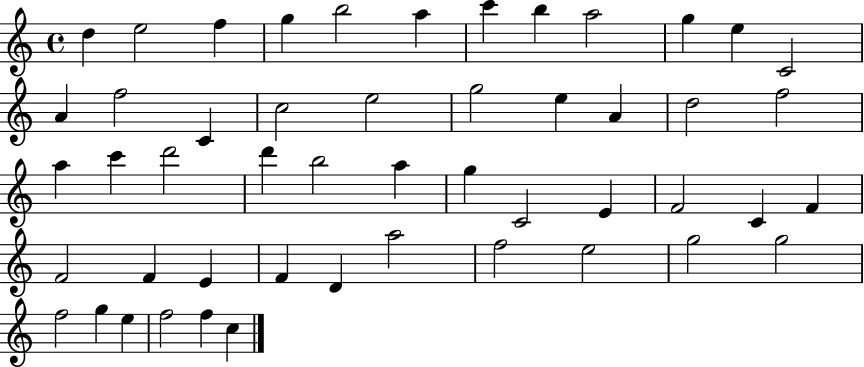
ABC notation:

X:1
T:
M:C
L:1/8
K:C
d2 e4 f2 | g2 b4 a2 | c'2 b2 a4 | g2 e2 C4 |
A2 f4 C2 | c4 e4 | g4 e2 A2 | d4 f4 |
a2 c'2 d'4 | d'2 b4 a2 | g2 C4 E2 | F4 C2 F2 |
F4 F2 E2 | F2 D2 a4 | f4 e4 | g4 g4 |
f4 g2 e2 | f4 f2 c2 |]